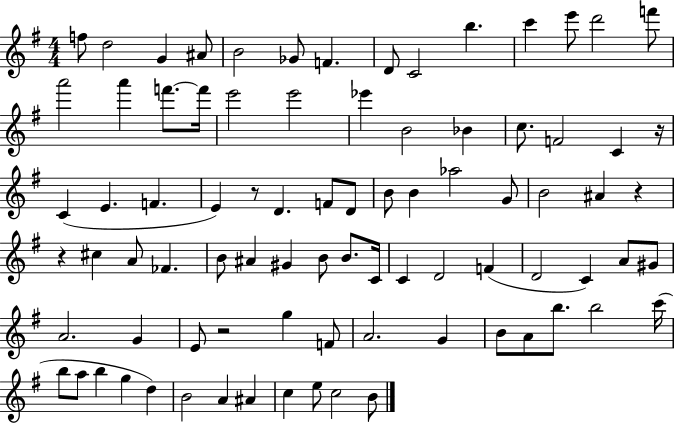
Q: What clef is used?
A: treble